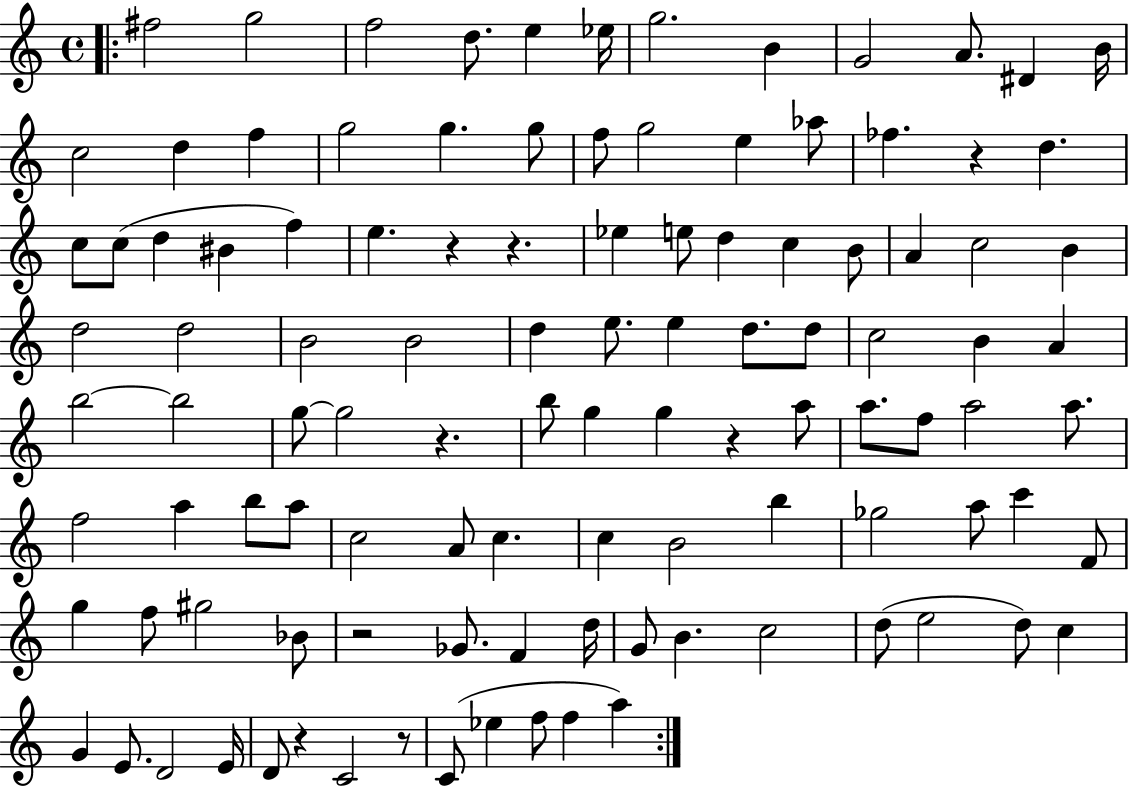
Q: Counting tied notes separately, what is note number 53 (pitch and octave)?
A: G5